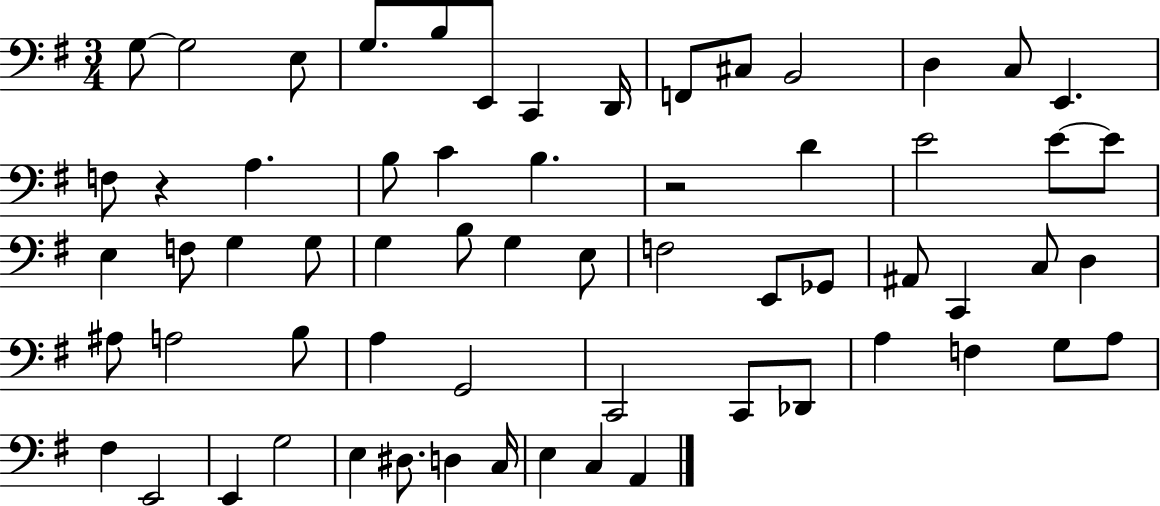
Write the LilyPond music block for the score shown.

{
  \clef bass
  \numericTimeSignature
  \time 3/4
  \key g \major
  g8~ g2 e8 | g8. b8 e,8 c,4 d,16 | f,8 cis8 b,2 | d4 c8 e,4. | \break f8 r4 a4. | b8 c'4 b4. | r2 d'4 | e'2 e'8~ e'8 | \break e4 f8 g4 g8 | g4 b8 g4 e8 | f2 e,8 ges,8 | ais,8 c,4 c8 d4 | \break ais8 a2 b8 | a4 g,2 | c,2 c,8 des,8 | a4 f4 g8 a8 | \break fis4 e,2 | e,4 g2 | e4 dis8. d4 c16 | e4 c4 a,4 | \break \bar "|."
}